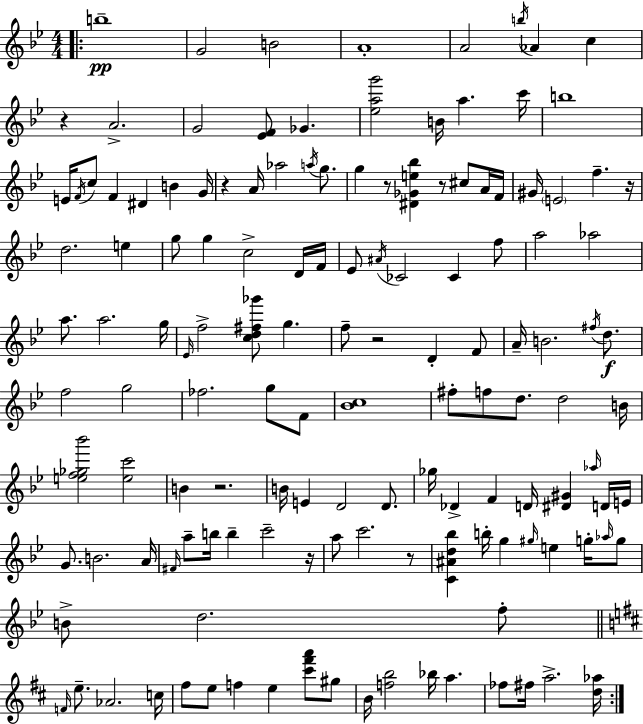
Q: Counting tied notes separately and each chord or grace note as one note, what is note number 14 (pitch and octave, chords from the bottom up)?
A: B4